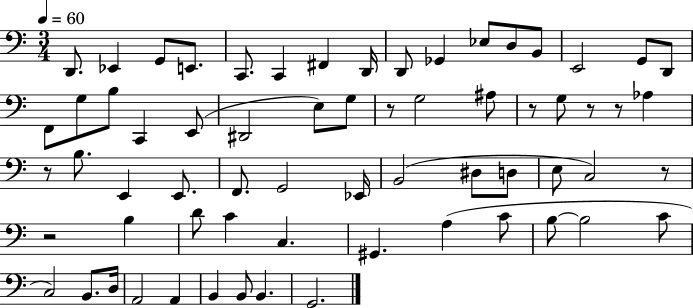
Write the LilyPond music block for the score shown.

{
  \clef bass
  \numericTimeSignature
  \time 3/4
  \key c \major
  \tempo 4 = 60
  d,8. ees,4 g,8 e,8. | c,8. c,4 fis,4 d,16 | d,8 ges,4 ees8 d8 b,8 | e,2 g,8 d,8 | \break f,8 g8 b8 c,4 e,8( | dis,2 e8) g8 | r8 g2 ais8 | r8 g8 r8 r8 aes4 | \break r8 b8. e,4 e,8. | f,8. g,2 ees,16 | b,2( dis8 d8 | e8 c2) r8 | \break r2 b4 | d'8 c'4 c4. | gis,4. a4( c'8 | b8~ b2 c'8 | \break c2) b,8. d16 | a,2 a,4 | b,4 b,8 b,4. | g,2. | \break \bar "|."
}